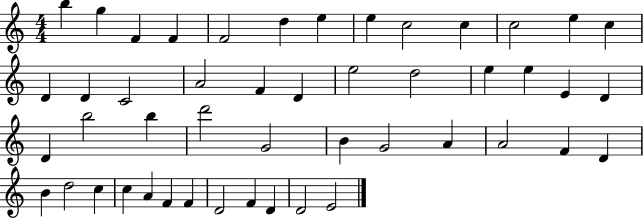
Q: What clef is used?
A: treble